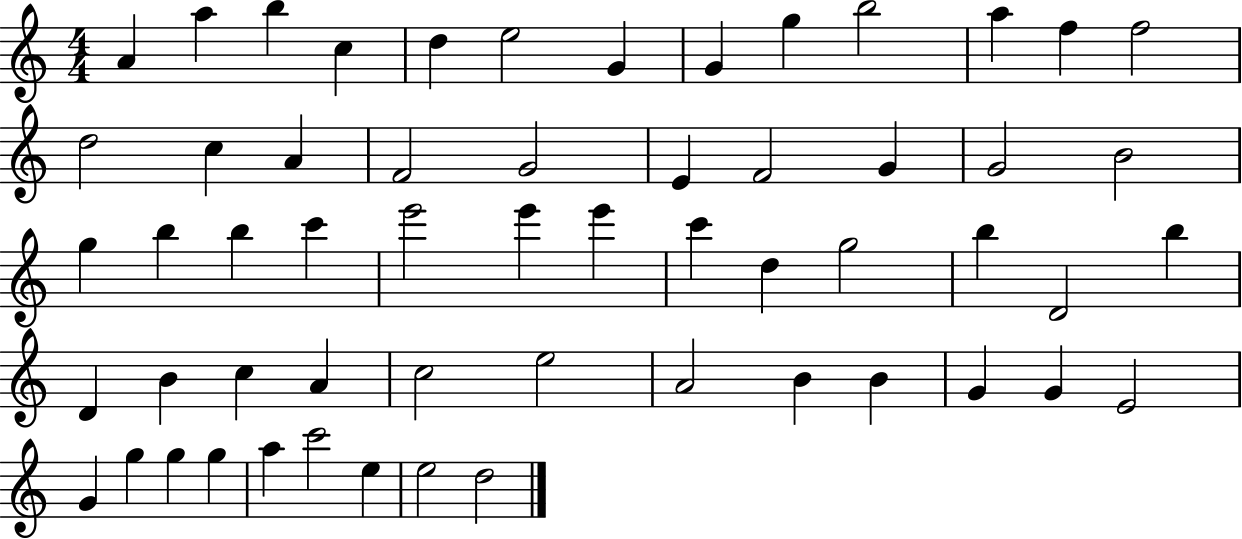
A4/q A5/q B5/q C5/q D5/q E5/h G4/q G4/q G5/q B5/h A5/q F5/q F5/h D5/h C5/q A4/q F4/h G4/h E4/q F4/h G4/q G4/h B4/h G5/q B5/q B5/q C6/q E6/h E6/q E6/q C6/q D5/q G5/h B5/q D4/h B5/q D4/q B4/q C5/q A4/q C5/h E5/h A4/h B4/q B4/q G4/q G4/q E4/h G4/q G5/q G5/q G5/q A5/q C6/h E5/q E5/h D5/h